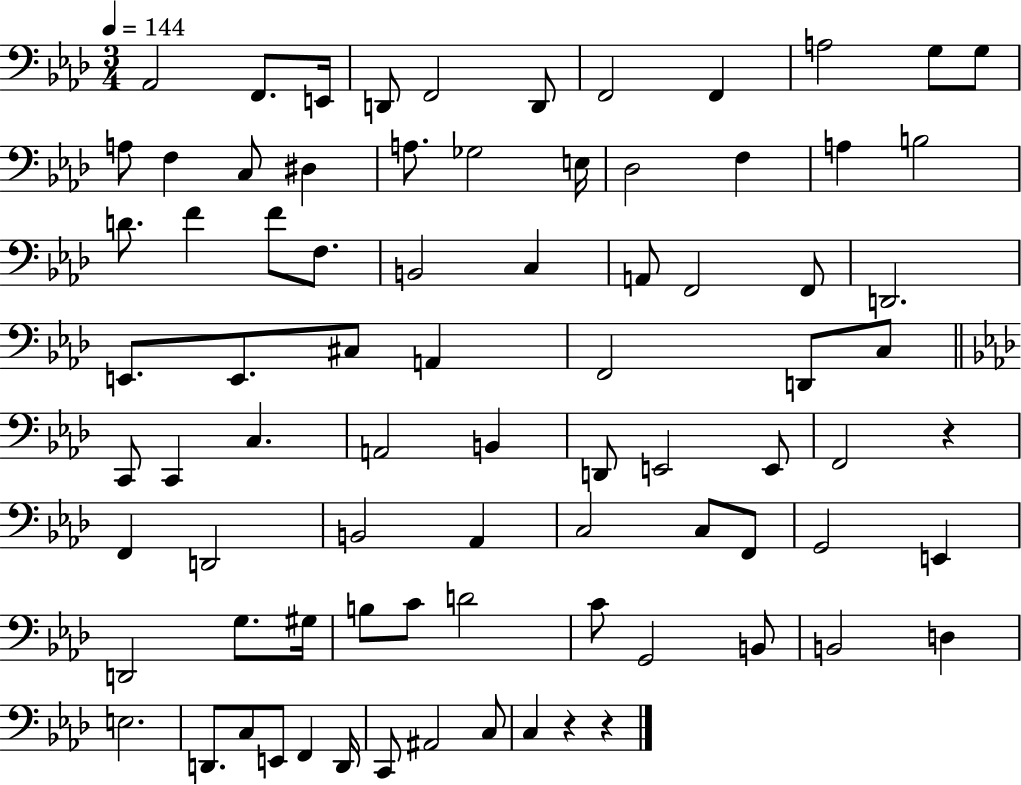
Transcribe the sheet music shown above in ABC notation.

X:1
T:
M:3/4
L:1/8
Q:1/4=144
K:Ab clef=bass
A,,4 F,,3/2 =E,,/2 | =D,, F,,4 =D,, | F,,4 F,,2 | =A,4 G, G, |
=A, F,2 C, ^D,2 | =A,3/2 _G,4 =E,/2 | D,4 F,2 | =A,2 =B,4 |
=D3/2 F2 F F,3/2 | =B,,4 C,2 | =A,, F,,4 F,, | =D,,6 |
=E,,3/2 =E,,3/2 ^C, =A,,2 | F,,4 =D,, C, ||
K:Ab clef=bass
C,, C,,2 C,3 | =A,,4 =B,,2 | =D,, =E,,4 =E,, | F,,4 z2 |
F,,2 =D,,4 | =B,,4 A,,2 | C,4 C, F,, | G,,4 =E,,2 |
=D,,4 G,3/2 ^G,/2 | =B, C =D4 | C G,,4 =B,, | =B,,4 =D,2 |
=E,6 | =D,,3/2 C, =E,, F,,2 =D,,/2 | C,, ^A,,4 C, | C,2 z2 z2 |]